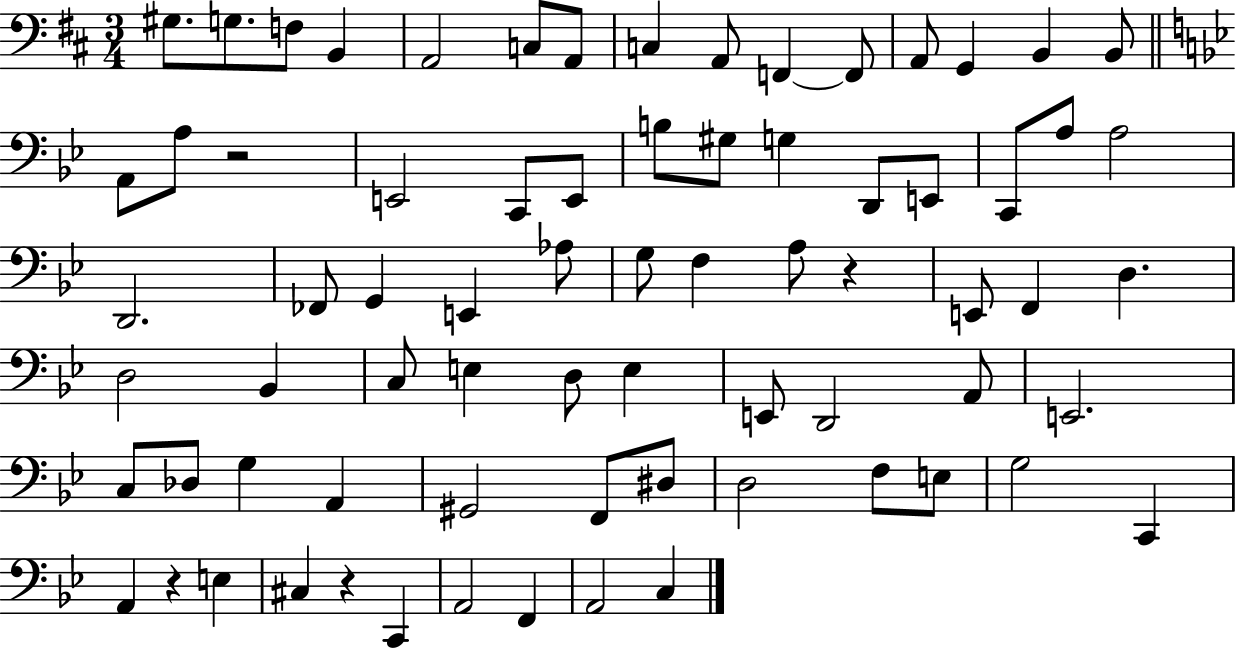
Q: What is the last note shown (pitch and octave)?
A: C3